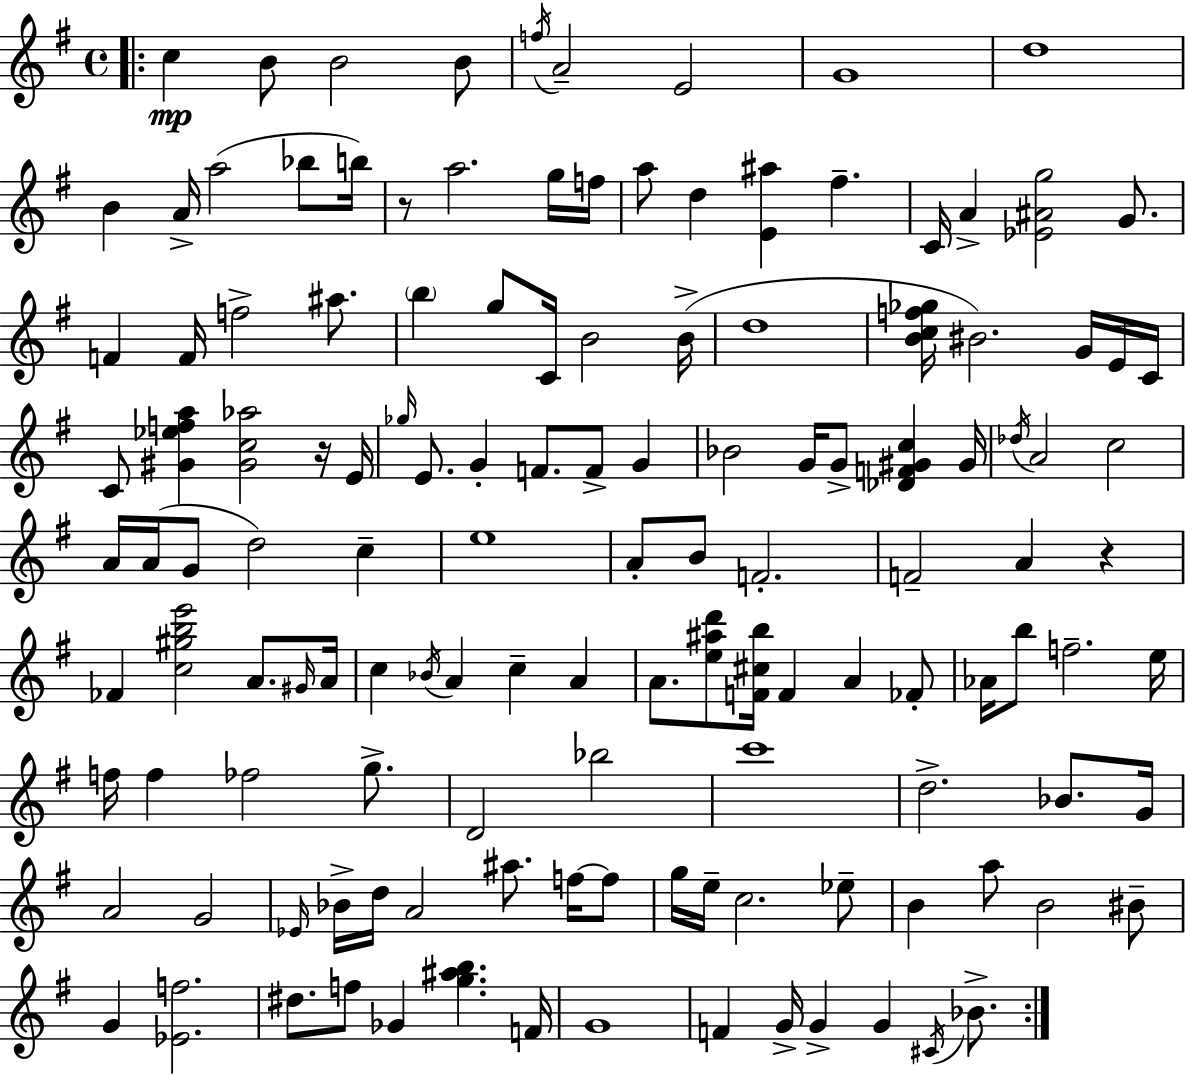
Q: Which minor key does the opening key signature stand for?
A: E minor